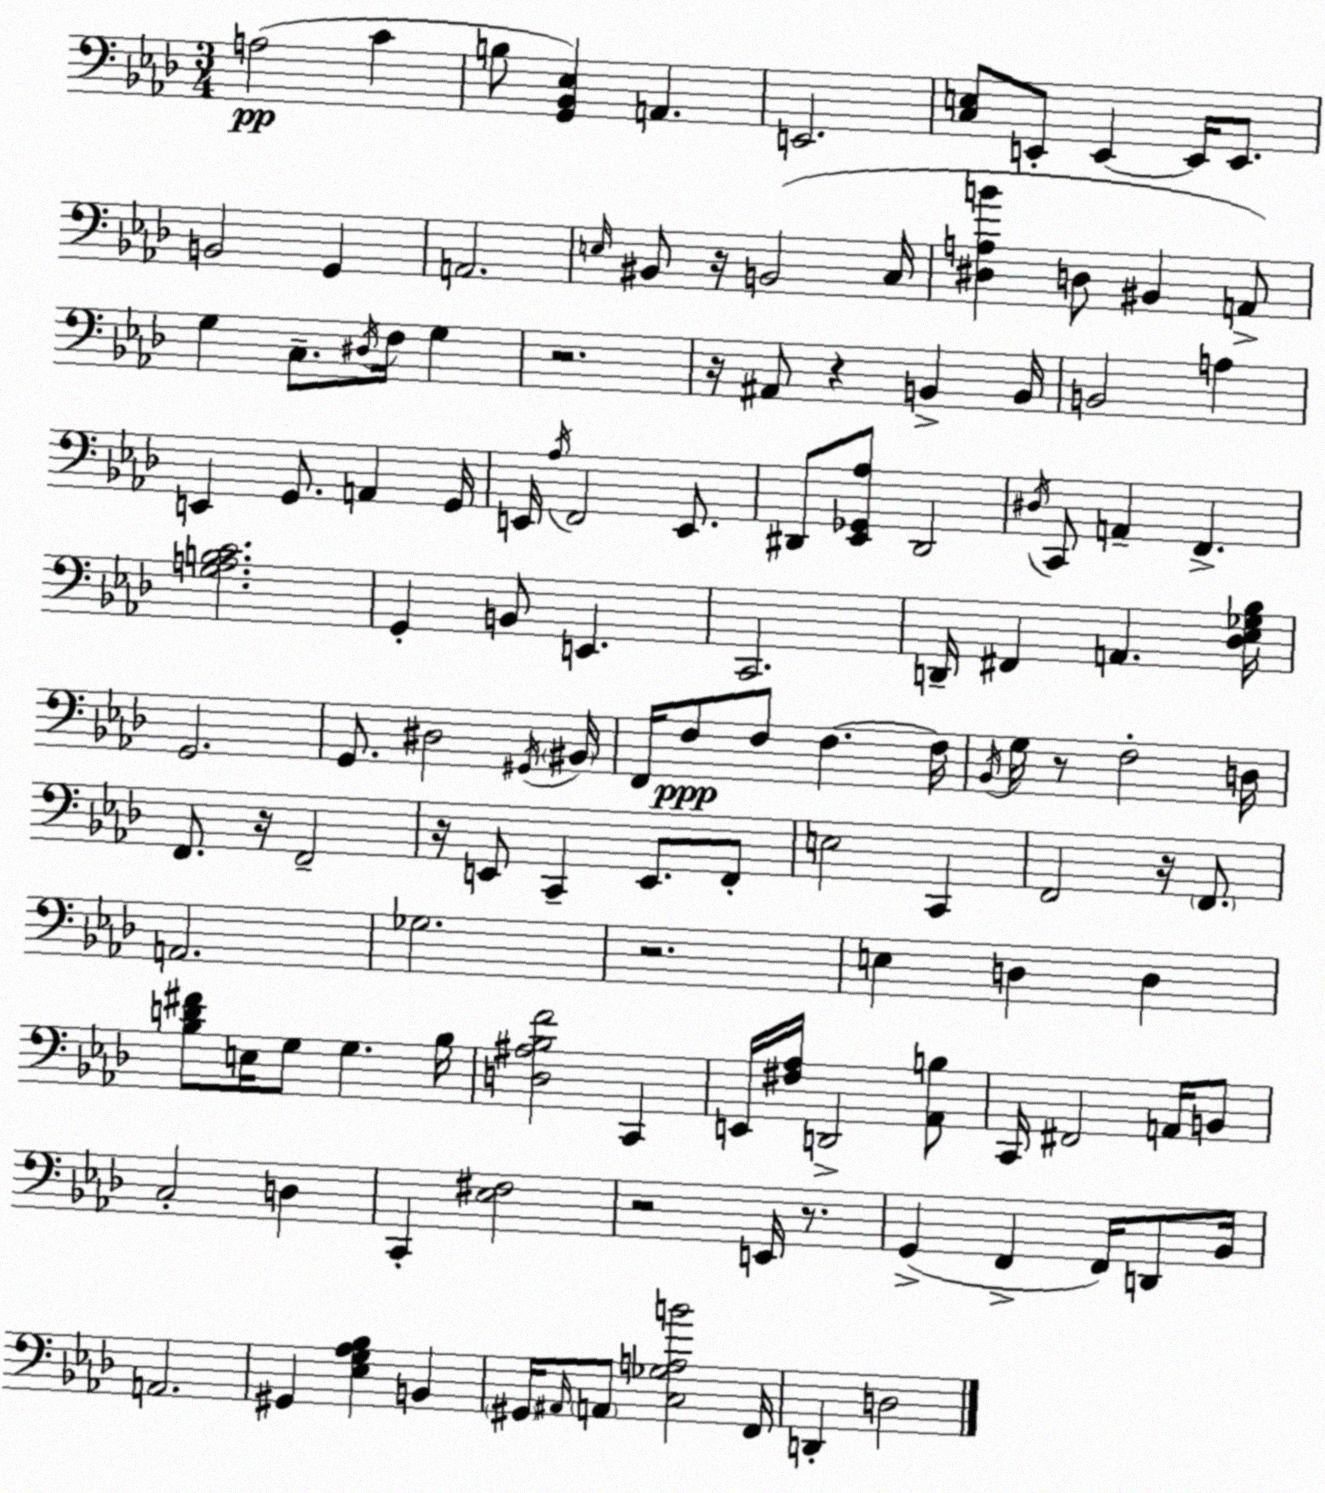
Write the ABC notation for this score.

X:1
T:
M:3/4
L:1/8
K:Fm clef=bass
(!pp!=A,4 C2 | =B, [G,,_B,,E,]2) =A,,3 | =E,,6 | [C,=E,] .=E,, =E,,2- =E,,/2 =E,,3/2 |
=B,,4 G,,2 | =A,,6 | {=E,/2} ^B,, z/2 (=B,,4 C,/2 | [^D,=A,=B]2 =D, ^B,,2 !accent!=A,,) |
G,2 !tenuto!C,3/2 {/^D,/2} F,/2 G,2 | z6 | z/2 ^A,, z2 !accent!=B,,2 =B,,/2 | =B,,4 =A,2 |
=E,,2 G,,3/2 =A,,2 G,,/2 | =E,,/2 {/A,/2} F,,4 =E,,3/2 | ^D,, [E,,_G,,A,] ^D,,4 | {/^D,/2} C,, !tenuto!=A,,2 !accent!F,,3 |
[G,=A,=B,C]6 | .G,,2 =B,, =E,,3 | C,,6 | !tenuto!=D,,/2 ^F,,2 =A,,3 [_D,E,_G,B,]/2 |
G,,6 | G,,3/2 ^D,4 {/^G,,/2} ^B,,/2 | F,,/2 !ppp!F, F, F,3- F,/2 | {/B,,/2} G,/2 z .F,4 =D,/2 |
F,,3/2 z/2 !tenuto!F,,4 | z/2 =E,, !tenuto!C,,2 =E,,3/2 .F,, | =E,4 C,,2 | F,,4 z/2 F,,3/2 |
=A,,6 | _G,6 | z6 | =E,2 =D,2 =D,2 |
[B,=D^F] =E,/2 G, G,3 B,/2 | [=D,^A,B,F]4 C,,2 | =E,,/2 [^F,A,]/2 !accent!=D,,4 [A,,=B,] | C,,/2 ^F,,4 =A,,/2 =B,, |
.C,4 =D,2 | .C,,2 [E,^F,]4 | z4 =E,,/2 z3/2 | (!accent!G,,2 !accent!F,,2 F,,/2) =D,, B,,/2 |
=A,,6 | ^G,,2 [E,=G,A,B,]2 =B,,2 | ^G,,/2 {^A,,/2} =A,, [C,_G,=A,=B]4 F,,/2 | .=D,,2 =D,4 |]